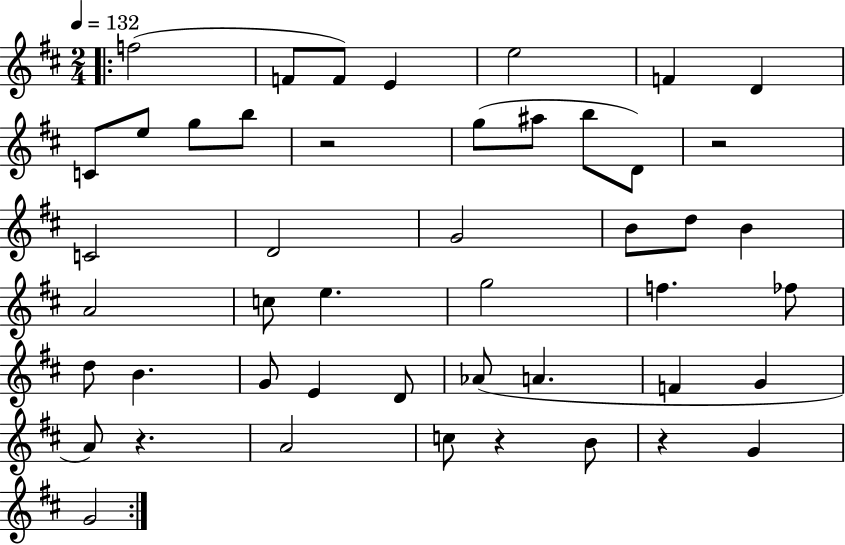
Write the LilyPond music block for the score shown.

{
  \clef treble
  \numericTimeSignature
  \time 2/4
  \key d \major
  \tempo 4 = 132
  \repeat volta 2 { \bar ".|:" f''2( | f'8 f'8) e'4 | e''2 | f'4 d'4 | \break c'8 e''8 g''8 b''8 | r2 | g''8( ais''8 b''8 d'8) | r2 | \break c'2 | d'2 | g'2 | b'8 d''8 b'4 | \break a'2 | c''8 e''4. | g''2 | f''4. fes''8 | \break d''8 b'4. | g'8 e'4 d'8 | aes'8( a'4. | f'4 g'4 | \break a'8) r4. | a'2 | c''8 r4 b'8 | r4 g'4 | \break g'2 | }
}